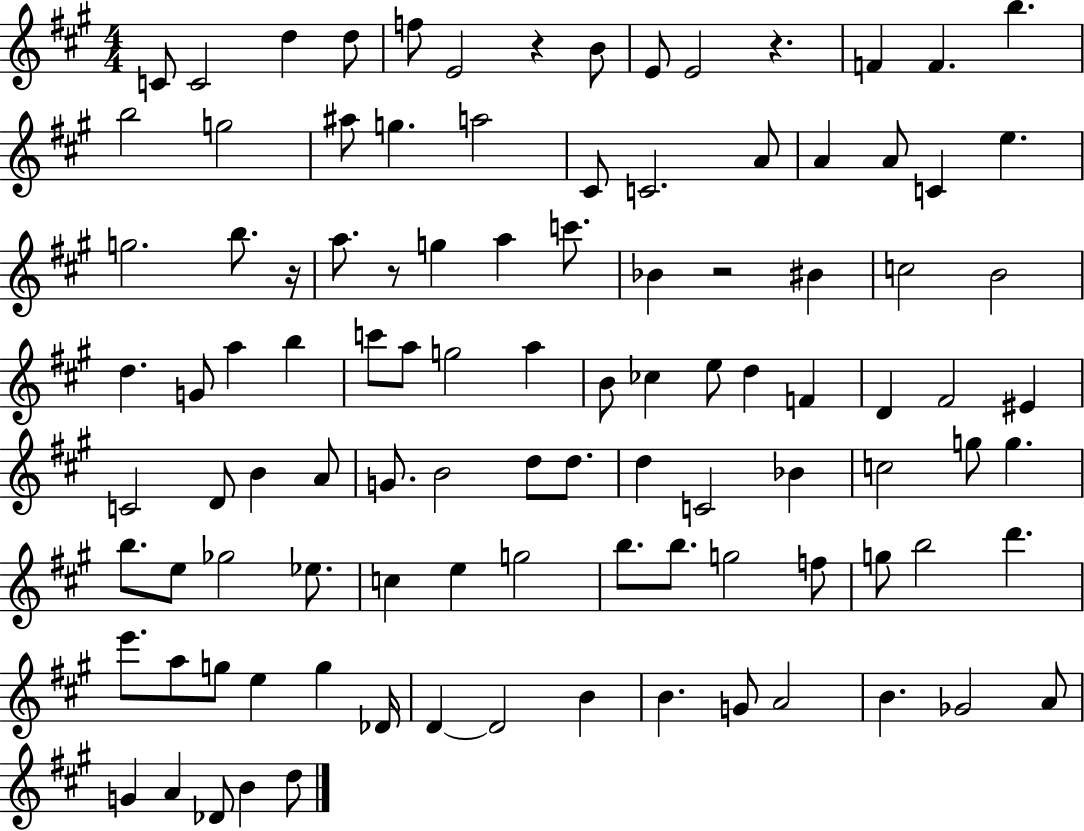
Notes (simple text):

C4/e C4/h D5/q D5/e F5/e E4/h R/q B4/e E4/e E4/h R/q. F4/q F4/q. B5/q. B5/h G5/h A#5/e G5/q. A5/h C#4/e C4/h. A4/e A4/q A4/e C4/q E5/q. G5/h. B5/e. R/s A5/e. R/e G5/q A5/q C6/e. Bb4/q R/h B#4/q C5/h B4/h D5/q. G4/e A5/q B5/q C6/e A5/e G5/h A5/q B4/e Cb5/q E5/e D5/q F4/q D4/q F#4/h E#4/q C4/h D4/e B4/q A4/e G4/e. B4/h D5/e D5/e. D5/q C4/h Bb4/q C5/h G5/e G5/q. B5/e. E5/e Gb5/h Eb5/e. C5/q E5/q G5/h B5/e. B5/e. G5/h F5/e G5/e B5/h D6/q. E6/e. A5/e G5/e E5/q G5/q Db4/s D4/q D4/h B4/q B4/q. G4/e A4/h B4/q. Gb4/h A4/e G4/q A4/q Db4/e B4/q D5/e